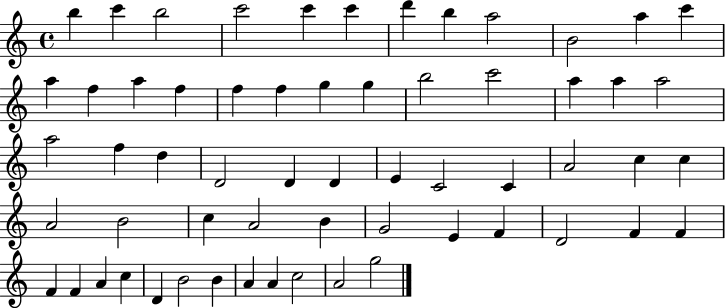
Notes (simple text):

B5/q C6/q B5/h C6/h C6/q C6/q D6/q B5/q A5/h B4/h A5/q C6/q A5/q F5/q A5/q F5/q F5/q F5/q G5/q G5/q B5/h C6/h A5/q A5/q A5/h A5/h F5/q D5/q D4/h D4/q D4/q E4/q C4/h C4/q A4/h C5/q C5/q A4/h B4/h C5/q A4/h B4/q G4/h E4/q F4/q D4/h F4/q F4/q F4/q F4/q A4/q C5/q D4/q B4/h B4/q A4/q A4/q C5/h A4/h G5/h